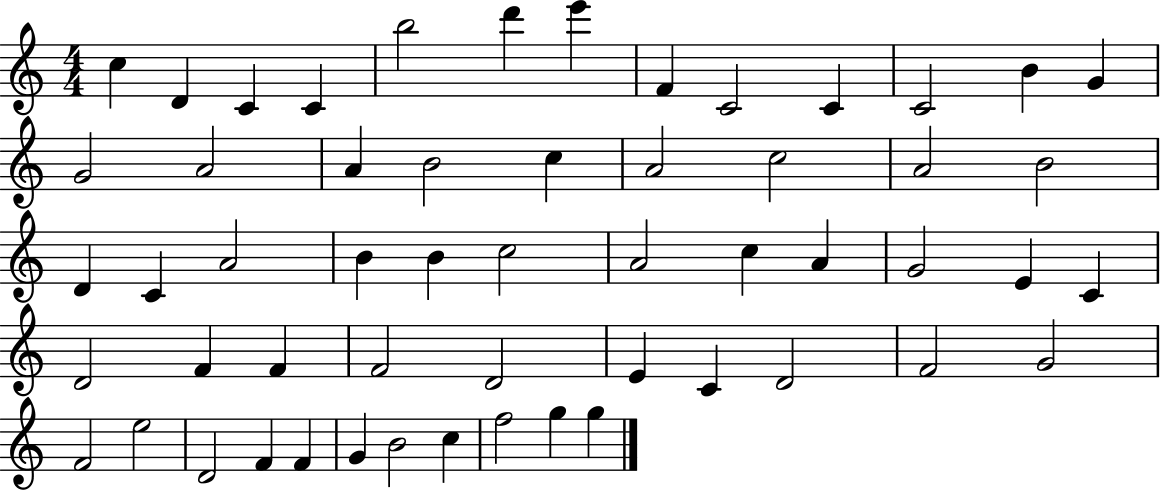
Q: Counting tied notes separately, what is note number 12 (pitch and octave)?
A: B4